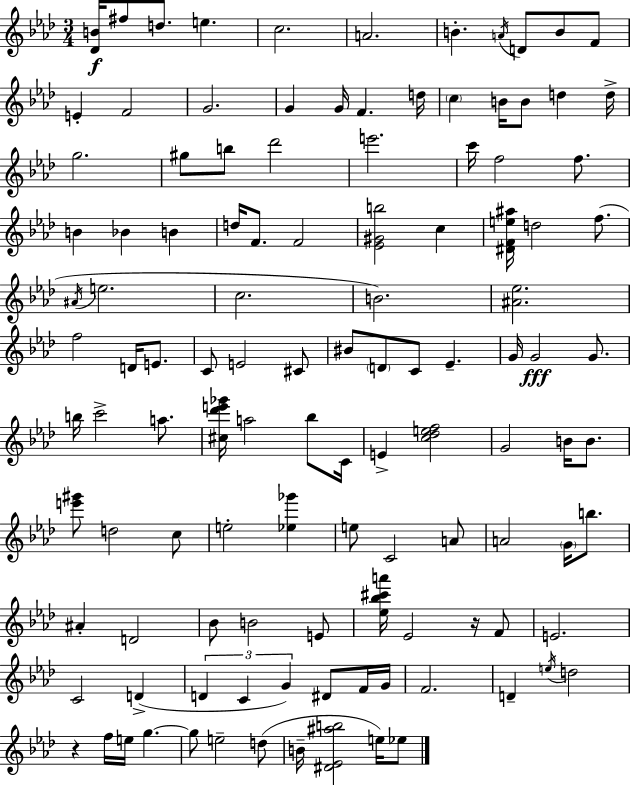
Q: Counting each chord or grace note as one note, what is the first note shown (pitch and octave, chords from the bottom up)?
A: [Db4,B4]